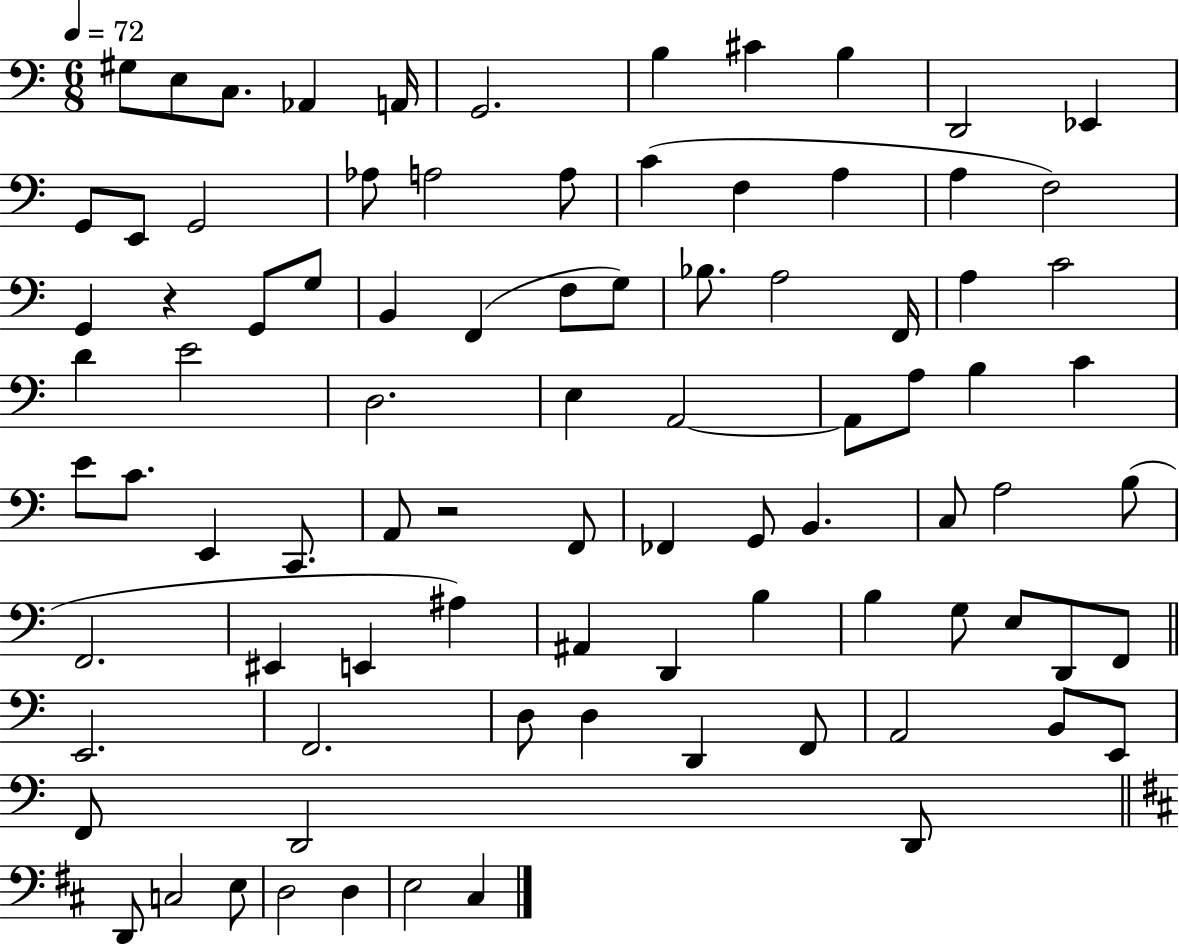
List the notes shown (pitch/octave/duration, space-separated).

G#3/e E3/e C3/e. Ab2/q A2/s G2/h. B3/q C#4/q B3/q D2/h Eb2/q G2/e E2/e G2/h Ab3/e A3/h A3/e C4/q F3/q A3/q A3/q F3/h G2/q R/q G2/e G3/e B2/q F2/q F3/e G3/e Bb3/e. A3/h F2/s A3/q C4/h D4/q E4/h D3/h. E3/q A2/h A2/e A3/e B3/q C4/q E4/e C4/e. E2/q C2/e. A2/e R/h F2/e Fb2/q G2/e B2/q. C3/e A3/h B3/e F2/h. E#2/q E2/q A#3/q A#2/q D2/q B3/q B3/q G3/e E3/e D2/e F2/e E2/h. F2/h. D3/e D3/q D2/q F2/e A2/h B2/e E2/e F2/e D2/h D2/e D2/e C3/h E3/e D3/h D3/q E3/h C#3/q